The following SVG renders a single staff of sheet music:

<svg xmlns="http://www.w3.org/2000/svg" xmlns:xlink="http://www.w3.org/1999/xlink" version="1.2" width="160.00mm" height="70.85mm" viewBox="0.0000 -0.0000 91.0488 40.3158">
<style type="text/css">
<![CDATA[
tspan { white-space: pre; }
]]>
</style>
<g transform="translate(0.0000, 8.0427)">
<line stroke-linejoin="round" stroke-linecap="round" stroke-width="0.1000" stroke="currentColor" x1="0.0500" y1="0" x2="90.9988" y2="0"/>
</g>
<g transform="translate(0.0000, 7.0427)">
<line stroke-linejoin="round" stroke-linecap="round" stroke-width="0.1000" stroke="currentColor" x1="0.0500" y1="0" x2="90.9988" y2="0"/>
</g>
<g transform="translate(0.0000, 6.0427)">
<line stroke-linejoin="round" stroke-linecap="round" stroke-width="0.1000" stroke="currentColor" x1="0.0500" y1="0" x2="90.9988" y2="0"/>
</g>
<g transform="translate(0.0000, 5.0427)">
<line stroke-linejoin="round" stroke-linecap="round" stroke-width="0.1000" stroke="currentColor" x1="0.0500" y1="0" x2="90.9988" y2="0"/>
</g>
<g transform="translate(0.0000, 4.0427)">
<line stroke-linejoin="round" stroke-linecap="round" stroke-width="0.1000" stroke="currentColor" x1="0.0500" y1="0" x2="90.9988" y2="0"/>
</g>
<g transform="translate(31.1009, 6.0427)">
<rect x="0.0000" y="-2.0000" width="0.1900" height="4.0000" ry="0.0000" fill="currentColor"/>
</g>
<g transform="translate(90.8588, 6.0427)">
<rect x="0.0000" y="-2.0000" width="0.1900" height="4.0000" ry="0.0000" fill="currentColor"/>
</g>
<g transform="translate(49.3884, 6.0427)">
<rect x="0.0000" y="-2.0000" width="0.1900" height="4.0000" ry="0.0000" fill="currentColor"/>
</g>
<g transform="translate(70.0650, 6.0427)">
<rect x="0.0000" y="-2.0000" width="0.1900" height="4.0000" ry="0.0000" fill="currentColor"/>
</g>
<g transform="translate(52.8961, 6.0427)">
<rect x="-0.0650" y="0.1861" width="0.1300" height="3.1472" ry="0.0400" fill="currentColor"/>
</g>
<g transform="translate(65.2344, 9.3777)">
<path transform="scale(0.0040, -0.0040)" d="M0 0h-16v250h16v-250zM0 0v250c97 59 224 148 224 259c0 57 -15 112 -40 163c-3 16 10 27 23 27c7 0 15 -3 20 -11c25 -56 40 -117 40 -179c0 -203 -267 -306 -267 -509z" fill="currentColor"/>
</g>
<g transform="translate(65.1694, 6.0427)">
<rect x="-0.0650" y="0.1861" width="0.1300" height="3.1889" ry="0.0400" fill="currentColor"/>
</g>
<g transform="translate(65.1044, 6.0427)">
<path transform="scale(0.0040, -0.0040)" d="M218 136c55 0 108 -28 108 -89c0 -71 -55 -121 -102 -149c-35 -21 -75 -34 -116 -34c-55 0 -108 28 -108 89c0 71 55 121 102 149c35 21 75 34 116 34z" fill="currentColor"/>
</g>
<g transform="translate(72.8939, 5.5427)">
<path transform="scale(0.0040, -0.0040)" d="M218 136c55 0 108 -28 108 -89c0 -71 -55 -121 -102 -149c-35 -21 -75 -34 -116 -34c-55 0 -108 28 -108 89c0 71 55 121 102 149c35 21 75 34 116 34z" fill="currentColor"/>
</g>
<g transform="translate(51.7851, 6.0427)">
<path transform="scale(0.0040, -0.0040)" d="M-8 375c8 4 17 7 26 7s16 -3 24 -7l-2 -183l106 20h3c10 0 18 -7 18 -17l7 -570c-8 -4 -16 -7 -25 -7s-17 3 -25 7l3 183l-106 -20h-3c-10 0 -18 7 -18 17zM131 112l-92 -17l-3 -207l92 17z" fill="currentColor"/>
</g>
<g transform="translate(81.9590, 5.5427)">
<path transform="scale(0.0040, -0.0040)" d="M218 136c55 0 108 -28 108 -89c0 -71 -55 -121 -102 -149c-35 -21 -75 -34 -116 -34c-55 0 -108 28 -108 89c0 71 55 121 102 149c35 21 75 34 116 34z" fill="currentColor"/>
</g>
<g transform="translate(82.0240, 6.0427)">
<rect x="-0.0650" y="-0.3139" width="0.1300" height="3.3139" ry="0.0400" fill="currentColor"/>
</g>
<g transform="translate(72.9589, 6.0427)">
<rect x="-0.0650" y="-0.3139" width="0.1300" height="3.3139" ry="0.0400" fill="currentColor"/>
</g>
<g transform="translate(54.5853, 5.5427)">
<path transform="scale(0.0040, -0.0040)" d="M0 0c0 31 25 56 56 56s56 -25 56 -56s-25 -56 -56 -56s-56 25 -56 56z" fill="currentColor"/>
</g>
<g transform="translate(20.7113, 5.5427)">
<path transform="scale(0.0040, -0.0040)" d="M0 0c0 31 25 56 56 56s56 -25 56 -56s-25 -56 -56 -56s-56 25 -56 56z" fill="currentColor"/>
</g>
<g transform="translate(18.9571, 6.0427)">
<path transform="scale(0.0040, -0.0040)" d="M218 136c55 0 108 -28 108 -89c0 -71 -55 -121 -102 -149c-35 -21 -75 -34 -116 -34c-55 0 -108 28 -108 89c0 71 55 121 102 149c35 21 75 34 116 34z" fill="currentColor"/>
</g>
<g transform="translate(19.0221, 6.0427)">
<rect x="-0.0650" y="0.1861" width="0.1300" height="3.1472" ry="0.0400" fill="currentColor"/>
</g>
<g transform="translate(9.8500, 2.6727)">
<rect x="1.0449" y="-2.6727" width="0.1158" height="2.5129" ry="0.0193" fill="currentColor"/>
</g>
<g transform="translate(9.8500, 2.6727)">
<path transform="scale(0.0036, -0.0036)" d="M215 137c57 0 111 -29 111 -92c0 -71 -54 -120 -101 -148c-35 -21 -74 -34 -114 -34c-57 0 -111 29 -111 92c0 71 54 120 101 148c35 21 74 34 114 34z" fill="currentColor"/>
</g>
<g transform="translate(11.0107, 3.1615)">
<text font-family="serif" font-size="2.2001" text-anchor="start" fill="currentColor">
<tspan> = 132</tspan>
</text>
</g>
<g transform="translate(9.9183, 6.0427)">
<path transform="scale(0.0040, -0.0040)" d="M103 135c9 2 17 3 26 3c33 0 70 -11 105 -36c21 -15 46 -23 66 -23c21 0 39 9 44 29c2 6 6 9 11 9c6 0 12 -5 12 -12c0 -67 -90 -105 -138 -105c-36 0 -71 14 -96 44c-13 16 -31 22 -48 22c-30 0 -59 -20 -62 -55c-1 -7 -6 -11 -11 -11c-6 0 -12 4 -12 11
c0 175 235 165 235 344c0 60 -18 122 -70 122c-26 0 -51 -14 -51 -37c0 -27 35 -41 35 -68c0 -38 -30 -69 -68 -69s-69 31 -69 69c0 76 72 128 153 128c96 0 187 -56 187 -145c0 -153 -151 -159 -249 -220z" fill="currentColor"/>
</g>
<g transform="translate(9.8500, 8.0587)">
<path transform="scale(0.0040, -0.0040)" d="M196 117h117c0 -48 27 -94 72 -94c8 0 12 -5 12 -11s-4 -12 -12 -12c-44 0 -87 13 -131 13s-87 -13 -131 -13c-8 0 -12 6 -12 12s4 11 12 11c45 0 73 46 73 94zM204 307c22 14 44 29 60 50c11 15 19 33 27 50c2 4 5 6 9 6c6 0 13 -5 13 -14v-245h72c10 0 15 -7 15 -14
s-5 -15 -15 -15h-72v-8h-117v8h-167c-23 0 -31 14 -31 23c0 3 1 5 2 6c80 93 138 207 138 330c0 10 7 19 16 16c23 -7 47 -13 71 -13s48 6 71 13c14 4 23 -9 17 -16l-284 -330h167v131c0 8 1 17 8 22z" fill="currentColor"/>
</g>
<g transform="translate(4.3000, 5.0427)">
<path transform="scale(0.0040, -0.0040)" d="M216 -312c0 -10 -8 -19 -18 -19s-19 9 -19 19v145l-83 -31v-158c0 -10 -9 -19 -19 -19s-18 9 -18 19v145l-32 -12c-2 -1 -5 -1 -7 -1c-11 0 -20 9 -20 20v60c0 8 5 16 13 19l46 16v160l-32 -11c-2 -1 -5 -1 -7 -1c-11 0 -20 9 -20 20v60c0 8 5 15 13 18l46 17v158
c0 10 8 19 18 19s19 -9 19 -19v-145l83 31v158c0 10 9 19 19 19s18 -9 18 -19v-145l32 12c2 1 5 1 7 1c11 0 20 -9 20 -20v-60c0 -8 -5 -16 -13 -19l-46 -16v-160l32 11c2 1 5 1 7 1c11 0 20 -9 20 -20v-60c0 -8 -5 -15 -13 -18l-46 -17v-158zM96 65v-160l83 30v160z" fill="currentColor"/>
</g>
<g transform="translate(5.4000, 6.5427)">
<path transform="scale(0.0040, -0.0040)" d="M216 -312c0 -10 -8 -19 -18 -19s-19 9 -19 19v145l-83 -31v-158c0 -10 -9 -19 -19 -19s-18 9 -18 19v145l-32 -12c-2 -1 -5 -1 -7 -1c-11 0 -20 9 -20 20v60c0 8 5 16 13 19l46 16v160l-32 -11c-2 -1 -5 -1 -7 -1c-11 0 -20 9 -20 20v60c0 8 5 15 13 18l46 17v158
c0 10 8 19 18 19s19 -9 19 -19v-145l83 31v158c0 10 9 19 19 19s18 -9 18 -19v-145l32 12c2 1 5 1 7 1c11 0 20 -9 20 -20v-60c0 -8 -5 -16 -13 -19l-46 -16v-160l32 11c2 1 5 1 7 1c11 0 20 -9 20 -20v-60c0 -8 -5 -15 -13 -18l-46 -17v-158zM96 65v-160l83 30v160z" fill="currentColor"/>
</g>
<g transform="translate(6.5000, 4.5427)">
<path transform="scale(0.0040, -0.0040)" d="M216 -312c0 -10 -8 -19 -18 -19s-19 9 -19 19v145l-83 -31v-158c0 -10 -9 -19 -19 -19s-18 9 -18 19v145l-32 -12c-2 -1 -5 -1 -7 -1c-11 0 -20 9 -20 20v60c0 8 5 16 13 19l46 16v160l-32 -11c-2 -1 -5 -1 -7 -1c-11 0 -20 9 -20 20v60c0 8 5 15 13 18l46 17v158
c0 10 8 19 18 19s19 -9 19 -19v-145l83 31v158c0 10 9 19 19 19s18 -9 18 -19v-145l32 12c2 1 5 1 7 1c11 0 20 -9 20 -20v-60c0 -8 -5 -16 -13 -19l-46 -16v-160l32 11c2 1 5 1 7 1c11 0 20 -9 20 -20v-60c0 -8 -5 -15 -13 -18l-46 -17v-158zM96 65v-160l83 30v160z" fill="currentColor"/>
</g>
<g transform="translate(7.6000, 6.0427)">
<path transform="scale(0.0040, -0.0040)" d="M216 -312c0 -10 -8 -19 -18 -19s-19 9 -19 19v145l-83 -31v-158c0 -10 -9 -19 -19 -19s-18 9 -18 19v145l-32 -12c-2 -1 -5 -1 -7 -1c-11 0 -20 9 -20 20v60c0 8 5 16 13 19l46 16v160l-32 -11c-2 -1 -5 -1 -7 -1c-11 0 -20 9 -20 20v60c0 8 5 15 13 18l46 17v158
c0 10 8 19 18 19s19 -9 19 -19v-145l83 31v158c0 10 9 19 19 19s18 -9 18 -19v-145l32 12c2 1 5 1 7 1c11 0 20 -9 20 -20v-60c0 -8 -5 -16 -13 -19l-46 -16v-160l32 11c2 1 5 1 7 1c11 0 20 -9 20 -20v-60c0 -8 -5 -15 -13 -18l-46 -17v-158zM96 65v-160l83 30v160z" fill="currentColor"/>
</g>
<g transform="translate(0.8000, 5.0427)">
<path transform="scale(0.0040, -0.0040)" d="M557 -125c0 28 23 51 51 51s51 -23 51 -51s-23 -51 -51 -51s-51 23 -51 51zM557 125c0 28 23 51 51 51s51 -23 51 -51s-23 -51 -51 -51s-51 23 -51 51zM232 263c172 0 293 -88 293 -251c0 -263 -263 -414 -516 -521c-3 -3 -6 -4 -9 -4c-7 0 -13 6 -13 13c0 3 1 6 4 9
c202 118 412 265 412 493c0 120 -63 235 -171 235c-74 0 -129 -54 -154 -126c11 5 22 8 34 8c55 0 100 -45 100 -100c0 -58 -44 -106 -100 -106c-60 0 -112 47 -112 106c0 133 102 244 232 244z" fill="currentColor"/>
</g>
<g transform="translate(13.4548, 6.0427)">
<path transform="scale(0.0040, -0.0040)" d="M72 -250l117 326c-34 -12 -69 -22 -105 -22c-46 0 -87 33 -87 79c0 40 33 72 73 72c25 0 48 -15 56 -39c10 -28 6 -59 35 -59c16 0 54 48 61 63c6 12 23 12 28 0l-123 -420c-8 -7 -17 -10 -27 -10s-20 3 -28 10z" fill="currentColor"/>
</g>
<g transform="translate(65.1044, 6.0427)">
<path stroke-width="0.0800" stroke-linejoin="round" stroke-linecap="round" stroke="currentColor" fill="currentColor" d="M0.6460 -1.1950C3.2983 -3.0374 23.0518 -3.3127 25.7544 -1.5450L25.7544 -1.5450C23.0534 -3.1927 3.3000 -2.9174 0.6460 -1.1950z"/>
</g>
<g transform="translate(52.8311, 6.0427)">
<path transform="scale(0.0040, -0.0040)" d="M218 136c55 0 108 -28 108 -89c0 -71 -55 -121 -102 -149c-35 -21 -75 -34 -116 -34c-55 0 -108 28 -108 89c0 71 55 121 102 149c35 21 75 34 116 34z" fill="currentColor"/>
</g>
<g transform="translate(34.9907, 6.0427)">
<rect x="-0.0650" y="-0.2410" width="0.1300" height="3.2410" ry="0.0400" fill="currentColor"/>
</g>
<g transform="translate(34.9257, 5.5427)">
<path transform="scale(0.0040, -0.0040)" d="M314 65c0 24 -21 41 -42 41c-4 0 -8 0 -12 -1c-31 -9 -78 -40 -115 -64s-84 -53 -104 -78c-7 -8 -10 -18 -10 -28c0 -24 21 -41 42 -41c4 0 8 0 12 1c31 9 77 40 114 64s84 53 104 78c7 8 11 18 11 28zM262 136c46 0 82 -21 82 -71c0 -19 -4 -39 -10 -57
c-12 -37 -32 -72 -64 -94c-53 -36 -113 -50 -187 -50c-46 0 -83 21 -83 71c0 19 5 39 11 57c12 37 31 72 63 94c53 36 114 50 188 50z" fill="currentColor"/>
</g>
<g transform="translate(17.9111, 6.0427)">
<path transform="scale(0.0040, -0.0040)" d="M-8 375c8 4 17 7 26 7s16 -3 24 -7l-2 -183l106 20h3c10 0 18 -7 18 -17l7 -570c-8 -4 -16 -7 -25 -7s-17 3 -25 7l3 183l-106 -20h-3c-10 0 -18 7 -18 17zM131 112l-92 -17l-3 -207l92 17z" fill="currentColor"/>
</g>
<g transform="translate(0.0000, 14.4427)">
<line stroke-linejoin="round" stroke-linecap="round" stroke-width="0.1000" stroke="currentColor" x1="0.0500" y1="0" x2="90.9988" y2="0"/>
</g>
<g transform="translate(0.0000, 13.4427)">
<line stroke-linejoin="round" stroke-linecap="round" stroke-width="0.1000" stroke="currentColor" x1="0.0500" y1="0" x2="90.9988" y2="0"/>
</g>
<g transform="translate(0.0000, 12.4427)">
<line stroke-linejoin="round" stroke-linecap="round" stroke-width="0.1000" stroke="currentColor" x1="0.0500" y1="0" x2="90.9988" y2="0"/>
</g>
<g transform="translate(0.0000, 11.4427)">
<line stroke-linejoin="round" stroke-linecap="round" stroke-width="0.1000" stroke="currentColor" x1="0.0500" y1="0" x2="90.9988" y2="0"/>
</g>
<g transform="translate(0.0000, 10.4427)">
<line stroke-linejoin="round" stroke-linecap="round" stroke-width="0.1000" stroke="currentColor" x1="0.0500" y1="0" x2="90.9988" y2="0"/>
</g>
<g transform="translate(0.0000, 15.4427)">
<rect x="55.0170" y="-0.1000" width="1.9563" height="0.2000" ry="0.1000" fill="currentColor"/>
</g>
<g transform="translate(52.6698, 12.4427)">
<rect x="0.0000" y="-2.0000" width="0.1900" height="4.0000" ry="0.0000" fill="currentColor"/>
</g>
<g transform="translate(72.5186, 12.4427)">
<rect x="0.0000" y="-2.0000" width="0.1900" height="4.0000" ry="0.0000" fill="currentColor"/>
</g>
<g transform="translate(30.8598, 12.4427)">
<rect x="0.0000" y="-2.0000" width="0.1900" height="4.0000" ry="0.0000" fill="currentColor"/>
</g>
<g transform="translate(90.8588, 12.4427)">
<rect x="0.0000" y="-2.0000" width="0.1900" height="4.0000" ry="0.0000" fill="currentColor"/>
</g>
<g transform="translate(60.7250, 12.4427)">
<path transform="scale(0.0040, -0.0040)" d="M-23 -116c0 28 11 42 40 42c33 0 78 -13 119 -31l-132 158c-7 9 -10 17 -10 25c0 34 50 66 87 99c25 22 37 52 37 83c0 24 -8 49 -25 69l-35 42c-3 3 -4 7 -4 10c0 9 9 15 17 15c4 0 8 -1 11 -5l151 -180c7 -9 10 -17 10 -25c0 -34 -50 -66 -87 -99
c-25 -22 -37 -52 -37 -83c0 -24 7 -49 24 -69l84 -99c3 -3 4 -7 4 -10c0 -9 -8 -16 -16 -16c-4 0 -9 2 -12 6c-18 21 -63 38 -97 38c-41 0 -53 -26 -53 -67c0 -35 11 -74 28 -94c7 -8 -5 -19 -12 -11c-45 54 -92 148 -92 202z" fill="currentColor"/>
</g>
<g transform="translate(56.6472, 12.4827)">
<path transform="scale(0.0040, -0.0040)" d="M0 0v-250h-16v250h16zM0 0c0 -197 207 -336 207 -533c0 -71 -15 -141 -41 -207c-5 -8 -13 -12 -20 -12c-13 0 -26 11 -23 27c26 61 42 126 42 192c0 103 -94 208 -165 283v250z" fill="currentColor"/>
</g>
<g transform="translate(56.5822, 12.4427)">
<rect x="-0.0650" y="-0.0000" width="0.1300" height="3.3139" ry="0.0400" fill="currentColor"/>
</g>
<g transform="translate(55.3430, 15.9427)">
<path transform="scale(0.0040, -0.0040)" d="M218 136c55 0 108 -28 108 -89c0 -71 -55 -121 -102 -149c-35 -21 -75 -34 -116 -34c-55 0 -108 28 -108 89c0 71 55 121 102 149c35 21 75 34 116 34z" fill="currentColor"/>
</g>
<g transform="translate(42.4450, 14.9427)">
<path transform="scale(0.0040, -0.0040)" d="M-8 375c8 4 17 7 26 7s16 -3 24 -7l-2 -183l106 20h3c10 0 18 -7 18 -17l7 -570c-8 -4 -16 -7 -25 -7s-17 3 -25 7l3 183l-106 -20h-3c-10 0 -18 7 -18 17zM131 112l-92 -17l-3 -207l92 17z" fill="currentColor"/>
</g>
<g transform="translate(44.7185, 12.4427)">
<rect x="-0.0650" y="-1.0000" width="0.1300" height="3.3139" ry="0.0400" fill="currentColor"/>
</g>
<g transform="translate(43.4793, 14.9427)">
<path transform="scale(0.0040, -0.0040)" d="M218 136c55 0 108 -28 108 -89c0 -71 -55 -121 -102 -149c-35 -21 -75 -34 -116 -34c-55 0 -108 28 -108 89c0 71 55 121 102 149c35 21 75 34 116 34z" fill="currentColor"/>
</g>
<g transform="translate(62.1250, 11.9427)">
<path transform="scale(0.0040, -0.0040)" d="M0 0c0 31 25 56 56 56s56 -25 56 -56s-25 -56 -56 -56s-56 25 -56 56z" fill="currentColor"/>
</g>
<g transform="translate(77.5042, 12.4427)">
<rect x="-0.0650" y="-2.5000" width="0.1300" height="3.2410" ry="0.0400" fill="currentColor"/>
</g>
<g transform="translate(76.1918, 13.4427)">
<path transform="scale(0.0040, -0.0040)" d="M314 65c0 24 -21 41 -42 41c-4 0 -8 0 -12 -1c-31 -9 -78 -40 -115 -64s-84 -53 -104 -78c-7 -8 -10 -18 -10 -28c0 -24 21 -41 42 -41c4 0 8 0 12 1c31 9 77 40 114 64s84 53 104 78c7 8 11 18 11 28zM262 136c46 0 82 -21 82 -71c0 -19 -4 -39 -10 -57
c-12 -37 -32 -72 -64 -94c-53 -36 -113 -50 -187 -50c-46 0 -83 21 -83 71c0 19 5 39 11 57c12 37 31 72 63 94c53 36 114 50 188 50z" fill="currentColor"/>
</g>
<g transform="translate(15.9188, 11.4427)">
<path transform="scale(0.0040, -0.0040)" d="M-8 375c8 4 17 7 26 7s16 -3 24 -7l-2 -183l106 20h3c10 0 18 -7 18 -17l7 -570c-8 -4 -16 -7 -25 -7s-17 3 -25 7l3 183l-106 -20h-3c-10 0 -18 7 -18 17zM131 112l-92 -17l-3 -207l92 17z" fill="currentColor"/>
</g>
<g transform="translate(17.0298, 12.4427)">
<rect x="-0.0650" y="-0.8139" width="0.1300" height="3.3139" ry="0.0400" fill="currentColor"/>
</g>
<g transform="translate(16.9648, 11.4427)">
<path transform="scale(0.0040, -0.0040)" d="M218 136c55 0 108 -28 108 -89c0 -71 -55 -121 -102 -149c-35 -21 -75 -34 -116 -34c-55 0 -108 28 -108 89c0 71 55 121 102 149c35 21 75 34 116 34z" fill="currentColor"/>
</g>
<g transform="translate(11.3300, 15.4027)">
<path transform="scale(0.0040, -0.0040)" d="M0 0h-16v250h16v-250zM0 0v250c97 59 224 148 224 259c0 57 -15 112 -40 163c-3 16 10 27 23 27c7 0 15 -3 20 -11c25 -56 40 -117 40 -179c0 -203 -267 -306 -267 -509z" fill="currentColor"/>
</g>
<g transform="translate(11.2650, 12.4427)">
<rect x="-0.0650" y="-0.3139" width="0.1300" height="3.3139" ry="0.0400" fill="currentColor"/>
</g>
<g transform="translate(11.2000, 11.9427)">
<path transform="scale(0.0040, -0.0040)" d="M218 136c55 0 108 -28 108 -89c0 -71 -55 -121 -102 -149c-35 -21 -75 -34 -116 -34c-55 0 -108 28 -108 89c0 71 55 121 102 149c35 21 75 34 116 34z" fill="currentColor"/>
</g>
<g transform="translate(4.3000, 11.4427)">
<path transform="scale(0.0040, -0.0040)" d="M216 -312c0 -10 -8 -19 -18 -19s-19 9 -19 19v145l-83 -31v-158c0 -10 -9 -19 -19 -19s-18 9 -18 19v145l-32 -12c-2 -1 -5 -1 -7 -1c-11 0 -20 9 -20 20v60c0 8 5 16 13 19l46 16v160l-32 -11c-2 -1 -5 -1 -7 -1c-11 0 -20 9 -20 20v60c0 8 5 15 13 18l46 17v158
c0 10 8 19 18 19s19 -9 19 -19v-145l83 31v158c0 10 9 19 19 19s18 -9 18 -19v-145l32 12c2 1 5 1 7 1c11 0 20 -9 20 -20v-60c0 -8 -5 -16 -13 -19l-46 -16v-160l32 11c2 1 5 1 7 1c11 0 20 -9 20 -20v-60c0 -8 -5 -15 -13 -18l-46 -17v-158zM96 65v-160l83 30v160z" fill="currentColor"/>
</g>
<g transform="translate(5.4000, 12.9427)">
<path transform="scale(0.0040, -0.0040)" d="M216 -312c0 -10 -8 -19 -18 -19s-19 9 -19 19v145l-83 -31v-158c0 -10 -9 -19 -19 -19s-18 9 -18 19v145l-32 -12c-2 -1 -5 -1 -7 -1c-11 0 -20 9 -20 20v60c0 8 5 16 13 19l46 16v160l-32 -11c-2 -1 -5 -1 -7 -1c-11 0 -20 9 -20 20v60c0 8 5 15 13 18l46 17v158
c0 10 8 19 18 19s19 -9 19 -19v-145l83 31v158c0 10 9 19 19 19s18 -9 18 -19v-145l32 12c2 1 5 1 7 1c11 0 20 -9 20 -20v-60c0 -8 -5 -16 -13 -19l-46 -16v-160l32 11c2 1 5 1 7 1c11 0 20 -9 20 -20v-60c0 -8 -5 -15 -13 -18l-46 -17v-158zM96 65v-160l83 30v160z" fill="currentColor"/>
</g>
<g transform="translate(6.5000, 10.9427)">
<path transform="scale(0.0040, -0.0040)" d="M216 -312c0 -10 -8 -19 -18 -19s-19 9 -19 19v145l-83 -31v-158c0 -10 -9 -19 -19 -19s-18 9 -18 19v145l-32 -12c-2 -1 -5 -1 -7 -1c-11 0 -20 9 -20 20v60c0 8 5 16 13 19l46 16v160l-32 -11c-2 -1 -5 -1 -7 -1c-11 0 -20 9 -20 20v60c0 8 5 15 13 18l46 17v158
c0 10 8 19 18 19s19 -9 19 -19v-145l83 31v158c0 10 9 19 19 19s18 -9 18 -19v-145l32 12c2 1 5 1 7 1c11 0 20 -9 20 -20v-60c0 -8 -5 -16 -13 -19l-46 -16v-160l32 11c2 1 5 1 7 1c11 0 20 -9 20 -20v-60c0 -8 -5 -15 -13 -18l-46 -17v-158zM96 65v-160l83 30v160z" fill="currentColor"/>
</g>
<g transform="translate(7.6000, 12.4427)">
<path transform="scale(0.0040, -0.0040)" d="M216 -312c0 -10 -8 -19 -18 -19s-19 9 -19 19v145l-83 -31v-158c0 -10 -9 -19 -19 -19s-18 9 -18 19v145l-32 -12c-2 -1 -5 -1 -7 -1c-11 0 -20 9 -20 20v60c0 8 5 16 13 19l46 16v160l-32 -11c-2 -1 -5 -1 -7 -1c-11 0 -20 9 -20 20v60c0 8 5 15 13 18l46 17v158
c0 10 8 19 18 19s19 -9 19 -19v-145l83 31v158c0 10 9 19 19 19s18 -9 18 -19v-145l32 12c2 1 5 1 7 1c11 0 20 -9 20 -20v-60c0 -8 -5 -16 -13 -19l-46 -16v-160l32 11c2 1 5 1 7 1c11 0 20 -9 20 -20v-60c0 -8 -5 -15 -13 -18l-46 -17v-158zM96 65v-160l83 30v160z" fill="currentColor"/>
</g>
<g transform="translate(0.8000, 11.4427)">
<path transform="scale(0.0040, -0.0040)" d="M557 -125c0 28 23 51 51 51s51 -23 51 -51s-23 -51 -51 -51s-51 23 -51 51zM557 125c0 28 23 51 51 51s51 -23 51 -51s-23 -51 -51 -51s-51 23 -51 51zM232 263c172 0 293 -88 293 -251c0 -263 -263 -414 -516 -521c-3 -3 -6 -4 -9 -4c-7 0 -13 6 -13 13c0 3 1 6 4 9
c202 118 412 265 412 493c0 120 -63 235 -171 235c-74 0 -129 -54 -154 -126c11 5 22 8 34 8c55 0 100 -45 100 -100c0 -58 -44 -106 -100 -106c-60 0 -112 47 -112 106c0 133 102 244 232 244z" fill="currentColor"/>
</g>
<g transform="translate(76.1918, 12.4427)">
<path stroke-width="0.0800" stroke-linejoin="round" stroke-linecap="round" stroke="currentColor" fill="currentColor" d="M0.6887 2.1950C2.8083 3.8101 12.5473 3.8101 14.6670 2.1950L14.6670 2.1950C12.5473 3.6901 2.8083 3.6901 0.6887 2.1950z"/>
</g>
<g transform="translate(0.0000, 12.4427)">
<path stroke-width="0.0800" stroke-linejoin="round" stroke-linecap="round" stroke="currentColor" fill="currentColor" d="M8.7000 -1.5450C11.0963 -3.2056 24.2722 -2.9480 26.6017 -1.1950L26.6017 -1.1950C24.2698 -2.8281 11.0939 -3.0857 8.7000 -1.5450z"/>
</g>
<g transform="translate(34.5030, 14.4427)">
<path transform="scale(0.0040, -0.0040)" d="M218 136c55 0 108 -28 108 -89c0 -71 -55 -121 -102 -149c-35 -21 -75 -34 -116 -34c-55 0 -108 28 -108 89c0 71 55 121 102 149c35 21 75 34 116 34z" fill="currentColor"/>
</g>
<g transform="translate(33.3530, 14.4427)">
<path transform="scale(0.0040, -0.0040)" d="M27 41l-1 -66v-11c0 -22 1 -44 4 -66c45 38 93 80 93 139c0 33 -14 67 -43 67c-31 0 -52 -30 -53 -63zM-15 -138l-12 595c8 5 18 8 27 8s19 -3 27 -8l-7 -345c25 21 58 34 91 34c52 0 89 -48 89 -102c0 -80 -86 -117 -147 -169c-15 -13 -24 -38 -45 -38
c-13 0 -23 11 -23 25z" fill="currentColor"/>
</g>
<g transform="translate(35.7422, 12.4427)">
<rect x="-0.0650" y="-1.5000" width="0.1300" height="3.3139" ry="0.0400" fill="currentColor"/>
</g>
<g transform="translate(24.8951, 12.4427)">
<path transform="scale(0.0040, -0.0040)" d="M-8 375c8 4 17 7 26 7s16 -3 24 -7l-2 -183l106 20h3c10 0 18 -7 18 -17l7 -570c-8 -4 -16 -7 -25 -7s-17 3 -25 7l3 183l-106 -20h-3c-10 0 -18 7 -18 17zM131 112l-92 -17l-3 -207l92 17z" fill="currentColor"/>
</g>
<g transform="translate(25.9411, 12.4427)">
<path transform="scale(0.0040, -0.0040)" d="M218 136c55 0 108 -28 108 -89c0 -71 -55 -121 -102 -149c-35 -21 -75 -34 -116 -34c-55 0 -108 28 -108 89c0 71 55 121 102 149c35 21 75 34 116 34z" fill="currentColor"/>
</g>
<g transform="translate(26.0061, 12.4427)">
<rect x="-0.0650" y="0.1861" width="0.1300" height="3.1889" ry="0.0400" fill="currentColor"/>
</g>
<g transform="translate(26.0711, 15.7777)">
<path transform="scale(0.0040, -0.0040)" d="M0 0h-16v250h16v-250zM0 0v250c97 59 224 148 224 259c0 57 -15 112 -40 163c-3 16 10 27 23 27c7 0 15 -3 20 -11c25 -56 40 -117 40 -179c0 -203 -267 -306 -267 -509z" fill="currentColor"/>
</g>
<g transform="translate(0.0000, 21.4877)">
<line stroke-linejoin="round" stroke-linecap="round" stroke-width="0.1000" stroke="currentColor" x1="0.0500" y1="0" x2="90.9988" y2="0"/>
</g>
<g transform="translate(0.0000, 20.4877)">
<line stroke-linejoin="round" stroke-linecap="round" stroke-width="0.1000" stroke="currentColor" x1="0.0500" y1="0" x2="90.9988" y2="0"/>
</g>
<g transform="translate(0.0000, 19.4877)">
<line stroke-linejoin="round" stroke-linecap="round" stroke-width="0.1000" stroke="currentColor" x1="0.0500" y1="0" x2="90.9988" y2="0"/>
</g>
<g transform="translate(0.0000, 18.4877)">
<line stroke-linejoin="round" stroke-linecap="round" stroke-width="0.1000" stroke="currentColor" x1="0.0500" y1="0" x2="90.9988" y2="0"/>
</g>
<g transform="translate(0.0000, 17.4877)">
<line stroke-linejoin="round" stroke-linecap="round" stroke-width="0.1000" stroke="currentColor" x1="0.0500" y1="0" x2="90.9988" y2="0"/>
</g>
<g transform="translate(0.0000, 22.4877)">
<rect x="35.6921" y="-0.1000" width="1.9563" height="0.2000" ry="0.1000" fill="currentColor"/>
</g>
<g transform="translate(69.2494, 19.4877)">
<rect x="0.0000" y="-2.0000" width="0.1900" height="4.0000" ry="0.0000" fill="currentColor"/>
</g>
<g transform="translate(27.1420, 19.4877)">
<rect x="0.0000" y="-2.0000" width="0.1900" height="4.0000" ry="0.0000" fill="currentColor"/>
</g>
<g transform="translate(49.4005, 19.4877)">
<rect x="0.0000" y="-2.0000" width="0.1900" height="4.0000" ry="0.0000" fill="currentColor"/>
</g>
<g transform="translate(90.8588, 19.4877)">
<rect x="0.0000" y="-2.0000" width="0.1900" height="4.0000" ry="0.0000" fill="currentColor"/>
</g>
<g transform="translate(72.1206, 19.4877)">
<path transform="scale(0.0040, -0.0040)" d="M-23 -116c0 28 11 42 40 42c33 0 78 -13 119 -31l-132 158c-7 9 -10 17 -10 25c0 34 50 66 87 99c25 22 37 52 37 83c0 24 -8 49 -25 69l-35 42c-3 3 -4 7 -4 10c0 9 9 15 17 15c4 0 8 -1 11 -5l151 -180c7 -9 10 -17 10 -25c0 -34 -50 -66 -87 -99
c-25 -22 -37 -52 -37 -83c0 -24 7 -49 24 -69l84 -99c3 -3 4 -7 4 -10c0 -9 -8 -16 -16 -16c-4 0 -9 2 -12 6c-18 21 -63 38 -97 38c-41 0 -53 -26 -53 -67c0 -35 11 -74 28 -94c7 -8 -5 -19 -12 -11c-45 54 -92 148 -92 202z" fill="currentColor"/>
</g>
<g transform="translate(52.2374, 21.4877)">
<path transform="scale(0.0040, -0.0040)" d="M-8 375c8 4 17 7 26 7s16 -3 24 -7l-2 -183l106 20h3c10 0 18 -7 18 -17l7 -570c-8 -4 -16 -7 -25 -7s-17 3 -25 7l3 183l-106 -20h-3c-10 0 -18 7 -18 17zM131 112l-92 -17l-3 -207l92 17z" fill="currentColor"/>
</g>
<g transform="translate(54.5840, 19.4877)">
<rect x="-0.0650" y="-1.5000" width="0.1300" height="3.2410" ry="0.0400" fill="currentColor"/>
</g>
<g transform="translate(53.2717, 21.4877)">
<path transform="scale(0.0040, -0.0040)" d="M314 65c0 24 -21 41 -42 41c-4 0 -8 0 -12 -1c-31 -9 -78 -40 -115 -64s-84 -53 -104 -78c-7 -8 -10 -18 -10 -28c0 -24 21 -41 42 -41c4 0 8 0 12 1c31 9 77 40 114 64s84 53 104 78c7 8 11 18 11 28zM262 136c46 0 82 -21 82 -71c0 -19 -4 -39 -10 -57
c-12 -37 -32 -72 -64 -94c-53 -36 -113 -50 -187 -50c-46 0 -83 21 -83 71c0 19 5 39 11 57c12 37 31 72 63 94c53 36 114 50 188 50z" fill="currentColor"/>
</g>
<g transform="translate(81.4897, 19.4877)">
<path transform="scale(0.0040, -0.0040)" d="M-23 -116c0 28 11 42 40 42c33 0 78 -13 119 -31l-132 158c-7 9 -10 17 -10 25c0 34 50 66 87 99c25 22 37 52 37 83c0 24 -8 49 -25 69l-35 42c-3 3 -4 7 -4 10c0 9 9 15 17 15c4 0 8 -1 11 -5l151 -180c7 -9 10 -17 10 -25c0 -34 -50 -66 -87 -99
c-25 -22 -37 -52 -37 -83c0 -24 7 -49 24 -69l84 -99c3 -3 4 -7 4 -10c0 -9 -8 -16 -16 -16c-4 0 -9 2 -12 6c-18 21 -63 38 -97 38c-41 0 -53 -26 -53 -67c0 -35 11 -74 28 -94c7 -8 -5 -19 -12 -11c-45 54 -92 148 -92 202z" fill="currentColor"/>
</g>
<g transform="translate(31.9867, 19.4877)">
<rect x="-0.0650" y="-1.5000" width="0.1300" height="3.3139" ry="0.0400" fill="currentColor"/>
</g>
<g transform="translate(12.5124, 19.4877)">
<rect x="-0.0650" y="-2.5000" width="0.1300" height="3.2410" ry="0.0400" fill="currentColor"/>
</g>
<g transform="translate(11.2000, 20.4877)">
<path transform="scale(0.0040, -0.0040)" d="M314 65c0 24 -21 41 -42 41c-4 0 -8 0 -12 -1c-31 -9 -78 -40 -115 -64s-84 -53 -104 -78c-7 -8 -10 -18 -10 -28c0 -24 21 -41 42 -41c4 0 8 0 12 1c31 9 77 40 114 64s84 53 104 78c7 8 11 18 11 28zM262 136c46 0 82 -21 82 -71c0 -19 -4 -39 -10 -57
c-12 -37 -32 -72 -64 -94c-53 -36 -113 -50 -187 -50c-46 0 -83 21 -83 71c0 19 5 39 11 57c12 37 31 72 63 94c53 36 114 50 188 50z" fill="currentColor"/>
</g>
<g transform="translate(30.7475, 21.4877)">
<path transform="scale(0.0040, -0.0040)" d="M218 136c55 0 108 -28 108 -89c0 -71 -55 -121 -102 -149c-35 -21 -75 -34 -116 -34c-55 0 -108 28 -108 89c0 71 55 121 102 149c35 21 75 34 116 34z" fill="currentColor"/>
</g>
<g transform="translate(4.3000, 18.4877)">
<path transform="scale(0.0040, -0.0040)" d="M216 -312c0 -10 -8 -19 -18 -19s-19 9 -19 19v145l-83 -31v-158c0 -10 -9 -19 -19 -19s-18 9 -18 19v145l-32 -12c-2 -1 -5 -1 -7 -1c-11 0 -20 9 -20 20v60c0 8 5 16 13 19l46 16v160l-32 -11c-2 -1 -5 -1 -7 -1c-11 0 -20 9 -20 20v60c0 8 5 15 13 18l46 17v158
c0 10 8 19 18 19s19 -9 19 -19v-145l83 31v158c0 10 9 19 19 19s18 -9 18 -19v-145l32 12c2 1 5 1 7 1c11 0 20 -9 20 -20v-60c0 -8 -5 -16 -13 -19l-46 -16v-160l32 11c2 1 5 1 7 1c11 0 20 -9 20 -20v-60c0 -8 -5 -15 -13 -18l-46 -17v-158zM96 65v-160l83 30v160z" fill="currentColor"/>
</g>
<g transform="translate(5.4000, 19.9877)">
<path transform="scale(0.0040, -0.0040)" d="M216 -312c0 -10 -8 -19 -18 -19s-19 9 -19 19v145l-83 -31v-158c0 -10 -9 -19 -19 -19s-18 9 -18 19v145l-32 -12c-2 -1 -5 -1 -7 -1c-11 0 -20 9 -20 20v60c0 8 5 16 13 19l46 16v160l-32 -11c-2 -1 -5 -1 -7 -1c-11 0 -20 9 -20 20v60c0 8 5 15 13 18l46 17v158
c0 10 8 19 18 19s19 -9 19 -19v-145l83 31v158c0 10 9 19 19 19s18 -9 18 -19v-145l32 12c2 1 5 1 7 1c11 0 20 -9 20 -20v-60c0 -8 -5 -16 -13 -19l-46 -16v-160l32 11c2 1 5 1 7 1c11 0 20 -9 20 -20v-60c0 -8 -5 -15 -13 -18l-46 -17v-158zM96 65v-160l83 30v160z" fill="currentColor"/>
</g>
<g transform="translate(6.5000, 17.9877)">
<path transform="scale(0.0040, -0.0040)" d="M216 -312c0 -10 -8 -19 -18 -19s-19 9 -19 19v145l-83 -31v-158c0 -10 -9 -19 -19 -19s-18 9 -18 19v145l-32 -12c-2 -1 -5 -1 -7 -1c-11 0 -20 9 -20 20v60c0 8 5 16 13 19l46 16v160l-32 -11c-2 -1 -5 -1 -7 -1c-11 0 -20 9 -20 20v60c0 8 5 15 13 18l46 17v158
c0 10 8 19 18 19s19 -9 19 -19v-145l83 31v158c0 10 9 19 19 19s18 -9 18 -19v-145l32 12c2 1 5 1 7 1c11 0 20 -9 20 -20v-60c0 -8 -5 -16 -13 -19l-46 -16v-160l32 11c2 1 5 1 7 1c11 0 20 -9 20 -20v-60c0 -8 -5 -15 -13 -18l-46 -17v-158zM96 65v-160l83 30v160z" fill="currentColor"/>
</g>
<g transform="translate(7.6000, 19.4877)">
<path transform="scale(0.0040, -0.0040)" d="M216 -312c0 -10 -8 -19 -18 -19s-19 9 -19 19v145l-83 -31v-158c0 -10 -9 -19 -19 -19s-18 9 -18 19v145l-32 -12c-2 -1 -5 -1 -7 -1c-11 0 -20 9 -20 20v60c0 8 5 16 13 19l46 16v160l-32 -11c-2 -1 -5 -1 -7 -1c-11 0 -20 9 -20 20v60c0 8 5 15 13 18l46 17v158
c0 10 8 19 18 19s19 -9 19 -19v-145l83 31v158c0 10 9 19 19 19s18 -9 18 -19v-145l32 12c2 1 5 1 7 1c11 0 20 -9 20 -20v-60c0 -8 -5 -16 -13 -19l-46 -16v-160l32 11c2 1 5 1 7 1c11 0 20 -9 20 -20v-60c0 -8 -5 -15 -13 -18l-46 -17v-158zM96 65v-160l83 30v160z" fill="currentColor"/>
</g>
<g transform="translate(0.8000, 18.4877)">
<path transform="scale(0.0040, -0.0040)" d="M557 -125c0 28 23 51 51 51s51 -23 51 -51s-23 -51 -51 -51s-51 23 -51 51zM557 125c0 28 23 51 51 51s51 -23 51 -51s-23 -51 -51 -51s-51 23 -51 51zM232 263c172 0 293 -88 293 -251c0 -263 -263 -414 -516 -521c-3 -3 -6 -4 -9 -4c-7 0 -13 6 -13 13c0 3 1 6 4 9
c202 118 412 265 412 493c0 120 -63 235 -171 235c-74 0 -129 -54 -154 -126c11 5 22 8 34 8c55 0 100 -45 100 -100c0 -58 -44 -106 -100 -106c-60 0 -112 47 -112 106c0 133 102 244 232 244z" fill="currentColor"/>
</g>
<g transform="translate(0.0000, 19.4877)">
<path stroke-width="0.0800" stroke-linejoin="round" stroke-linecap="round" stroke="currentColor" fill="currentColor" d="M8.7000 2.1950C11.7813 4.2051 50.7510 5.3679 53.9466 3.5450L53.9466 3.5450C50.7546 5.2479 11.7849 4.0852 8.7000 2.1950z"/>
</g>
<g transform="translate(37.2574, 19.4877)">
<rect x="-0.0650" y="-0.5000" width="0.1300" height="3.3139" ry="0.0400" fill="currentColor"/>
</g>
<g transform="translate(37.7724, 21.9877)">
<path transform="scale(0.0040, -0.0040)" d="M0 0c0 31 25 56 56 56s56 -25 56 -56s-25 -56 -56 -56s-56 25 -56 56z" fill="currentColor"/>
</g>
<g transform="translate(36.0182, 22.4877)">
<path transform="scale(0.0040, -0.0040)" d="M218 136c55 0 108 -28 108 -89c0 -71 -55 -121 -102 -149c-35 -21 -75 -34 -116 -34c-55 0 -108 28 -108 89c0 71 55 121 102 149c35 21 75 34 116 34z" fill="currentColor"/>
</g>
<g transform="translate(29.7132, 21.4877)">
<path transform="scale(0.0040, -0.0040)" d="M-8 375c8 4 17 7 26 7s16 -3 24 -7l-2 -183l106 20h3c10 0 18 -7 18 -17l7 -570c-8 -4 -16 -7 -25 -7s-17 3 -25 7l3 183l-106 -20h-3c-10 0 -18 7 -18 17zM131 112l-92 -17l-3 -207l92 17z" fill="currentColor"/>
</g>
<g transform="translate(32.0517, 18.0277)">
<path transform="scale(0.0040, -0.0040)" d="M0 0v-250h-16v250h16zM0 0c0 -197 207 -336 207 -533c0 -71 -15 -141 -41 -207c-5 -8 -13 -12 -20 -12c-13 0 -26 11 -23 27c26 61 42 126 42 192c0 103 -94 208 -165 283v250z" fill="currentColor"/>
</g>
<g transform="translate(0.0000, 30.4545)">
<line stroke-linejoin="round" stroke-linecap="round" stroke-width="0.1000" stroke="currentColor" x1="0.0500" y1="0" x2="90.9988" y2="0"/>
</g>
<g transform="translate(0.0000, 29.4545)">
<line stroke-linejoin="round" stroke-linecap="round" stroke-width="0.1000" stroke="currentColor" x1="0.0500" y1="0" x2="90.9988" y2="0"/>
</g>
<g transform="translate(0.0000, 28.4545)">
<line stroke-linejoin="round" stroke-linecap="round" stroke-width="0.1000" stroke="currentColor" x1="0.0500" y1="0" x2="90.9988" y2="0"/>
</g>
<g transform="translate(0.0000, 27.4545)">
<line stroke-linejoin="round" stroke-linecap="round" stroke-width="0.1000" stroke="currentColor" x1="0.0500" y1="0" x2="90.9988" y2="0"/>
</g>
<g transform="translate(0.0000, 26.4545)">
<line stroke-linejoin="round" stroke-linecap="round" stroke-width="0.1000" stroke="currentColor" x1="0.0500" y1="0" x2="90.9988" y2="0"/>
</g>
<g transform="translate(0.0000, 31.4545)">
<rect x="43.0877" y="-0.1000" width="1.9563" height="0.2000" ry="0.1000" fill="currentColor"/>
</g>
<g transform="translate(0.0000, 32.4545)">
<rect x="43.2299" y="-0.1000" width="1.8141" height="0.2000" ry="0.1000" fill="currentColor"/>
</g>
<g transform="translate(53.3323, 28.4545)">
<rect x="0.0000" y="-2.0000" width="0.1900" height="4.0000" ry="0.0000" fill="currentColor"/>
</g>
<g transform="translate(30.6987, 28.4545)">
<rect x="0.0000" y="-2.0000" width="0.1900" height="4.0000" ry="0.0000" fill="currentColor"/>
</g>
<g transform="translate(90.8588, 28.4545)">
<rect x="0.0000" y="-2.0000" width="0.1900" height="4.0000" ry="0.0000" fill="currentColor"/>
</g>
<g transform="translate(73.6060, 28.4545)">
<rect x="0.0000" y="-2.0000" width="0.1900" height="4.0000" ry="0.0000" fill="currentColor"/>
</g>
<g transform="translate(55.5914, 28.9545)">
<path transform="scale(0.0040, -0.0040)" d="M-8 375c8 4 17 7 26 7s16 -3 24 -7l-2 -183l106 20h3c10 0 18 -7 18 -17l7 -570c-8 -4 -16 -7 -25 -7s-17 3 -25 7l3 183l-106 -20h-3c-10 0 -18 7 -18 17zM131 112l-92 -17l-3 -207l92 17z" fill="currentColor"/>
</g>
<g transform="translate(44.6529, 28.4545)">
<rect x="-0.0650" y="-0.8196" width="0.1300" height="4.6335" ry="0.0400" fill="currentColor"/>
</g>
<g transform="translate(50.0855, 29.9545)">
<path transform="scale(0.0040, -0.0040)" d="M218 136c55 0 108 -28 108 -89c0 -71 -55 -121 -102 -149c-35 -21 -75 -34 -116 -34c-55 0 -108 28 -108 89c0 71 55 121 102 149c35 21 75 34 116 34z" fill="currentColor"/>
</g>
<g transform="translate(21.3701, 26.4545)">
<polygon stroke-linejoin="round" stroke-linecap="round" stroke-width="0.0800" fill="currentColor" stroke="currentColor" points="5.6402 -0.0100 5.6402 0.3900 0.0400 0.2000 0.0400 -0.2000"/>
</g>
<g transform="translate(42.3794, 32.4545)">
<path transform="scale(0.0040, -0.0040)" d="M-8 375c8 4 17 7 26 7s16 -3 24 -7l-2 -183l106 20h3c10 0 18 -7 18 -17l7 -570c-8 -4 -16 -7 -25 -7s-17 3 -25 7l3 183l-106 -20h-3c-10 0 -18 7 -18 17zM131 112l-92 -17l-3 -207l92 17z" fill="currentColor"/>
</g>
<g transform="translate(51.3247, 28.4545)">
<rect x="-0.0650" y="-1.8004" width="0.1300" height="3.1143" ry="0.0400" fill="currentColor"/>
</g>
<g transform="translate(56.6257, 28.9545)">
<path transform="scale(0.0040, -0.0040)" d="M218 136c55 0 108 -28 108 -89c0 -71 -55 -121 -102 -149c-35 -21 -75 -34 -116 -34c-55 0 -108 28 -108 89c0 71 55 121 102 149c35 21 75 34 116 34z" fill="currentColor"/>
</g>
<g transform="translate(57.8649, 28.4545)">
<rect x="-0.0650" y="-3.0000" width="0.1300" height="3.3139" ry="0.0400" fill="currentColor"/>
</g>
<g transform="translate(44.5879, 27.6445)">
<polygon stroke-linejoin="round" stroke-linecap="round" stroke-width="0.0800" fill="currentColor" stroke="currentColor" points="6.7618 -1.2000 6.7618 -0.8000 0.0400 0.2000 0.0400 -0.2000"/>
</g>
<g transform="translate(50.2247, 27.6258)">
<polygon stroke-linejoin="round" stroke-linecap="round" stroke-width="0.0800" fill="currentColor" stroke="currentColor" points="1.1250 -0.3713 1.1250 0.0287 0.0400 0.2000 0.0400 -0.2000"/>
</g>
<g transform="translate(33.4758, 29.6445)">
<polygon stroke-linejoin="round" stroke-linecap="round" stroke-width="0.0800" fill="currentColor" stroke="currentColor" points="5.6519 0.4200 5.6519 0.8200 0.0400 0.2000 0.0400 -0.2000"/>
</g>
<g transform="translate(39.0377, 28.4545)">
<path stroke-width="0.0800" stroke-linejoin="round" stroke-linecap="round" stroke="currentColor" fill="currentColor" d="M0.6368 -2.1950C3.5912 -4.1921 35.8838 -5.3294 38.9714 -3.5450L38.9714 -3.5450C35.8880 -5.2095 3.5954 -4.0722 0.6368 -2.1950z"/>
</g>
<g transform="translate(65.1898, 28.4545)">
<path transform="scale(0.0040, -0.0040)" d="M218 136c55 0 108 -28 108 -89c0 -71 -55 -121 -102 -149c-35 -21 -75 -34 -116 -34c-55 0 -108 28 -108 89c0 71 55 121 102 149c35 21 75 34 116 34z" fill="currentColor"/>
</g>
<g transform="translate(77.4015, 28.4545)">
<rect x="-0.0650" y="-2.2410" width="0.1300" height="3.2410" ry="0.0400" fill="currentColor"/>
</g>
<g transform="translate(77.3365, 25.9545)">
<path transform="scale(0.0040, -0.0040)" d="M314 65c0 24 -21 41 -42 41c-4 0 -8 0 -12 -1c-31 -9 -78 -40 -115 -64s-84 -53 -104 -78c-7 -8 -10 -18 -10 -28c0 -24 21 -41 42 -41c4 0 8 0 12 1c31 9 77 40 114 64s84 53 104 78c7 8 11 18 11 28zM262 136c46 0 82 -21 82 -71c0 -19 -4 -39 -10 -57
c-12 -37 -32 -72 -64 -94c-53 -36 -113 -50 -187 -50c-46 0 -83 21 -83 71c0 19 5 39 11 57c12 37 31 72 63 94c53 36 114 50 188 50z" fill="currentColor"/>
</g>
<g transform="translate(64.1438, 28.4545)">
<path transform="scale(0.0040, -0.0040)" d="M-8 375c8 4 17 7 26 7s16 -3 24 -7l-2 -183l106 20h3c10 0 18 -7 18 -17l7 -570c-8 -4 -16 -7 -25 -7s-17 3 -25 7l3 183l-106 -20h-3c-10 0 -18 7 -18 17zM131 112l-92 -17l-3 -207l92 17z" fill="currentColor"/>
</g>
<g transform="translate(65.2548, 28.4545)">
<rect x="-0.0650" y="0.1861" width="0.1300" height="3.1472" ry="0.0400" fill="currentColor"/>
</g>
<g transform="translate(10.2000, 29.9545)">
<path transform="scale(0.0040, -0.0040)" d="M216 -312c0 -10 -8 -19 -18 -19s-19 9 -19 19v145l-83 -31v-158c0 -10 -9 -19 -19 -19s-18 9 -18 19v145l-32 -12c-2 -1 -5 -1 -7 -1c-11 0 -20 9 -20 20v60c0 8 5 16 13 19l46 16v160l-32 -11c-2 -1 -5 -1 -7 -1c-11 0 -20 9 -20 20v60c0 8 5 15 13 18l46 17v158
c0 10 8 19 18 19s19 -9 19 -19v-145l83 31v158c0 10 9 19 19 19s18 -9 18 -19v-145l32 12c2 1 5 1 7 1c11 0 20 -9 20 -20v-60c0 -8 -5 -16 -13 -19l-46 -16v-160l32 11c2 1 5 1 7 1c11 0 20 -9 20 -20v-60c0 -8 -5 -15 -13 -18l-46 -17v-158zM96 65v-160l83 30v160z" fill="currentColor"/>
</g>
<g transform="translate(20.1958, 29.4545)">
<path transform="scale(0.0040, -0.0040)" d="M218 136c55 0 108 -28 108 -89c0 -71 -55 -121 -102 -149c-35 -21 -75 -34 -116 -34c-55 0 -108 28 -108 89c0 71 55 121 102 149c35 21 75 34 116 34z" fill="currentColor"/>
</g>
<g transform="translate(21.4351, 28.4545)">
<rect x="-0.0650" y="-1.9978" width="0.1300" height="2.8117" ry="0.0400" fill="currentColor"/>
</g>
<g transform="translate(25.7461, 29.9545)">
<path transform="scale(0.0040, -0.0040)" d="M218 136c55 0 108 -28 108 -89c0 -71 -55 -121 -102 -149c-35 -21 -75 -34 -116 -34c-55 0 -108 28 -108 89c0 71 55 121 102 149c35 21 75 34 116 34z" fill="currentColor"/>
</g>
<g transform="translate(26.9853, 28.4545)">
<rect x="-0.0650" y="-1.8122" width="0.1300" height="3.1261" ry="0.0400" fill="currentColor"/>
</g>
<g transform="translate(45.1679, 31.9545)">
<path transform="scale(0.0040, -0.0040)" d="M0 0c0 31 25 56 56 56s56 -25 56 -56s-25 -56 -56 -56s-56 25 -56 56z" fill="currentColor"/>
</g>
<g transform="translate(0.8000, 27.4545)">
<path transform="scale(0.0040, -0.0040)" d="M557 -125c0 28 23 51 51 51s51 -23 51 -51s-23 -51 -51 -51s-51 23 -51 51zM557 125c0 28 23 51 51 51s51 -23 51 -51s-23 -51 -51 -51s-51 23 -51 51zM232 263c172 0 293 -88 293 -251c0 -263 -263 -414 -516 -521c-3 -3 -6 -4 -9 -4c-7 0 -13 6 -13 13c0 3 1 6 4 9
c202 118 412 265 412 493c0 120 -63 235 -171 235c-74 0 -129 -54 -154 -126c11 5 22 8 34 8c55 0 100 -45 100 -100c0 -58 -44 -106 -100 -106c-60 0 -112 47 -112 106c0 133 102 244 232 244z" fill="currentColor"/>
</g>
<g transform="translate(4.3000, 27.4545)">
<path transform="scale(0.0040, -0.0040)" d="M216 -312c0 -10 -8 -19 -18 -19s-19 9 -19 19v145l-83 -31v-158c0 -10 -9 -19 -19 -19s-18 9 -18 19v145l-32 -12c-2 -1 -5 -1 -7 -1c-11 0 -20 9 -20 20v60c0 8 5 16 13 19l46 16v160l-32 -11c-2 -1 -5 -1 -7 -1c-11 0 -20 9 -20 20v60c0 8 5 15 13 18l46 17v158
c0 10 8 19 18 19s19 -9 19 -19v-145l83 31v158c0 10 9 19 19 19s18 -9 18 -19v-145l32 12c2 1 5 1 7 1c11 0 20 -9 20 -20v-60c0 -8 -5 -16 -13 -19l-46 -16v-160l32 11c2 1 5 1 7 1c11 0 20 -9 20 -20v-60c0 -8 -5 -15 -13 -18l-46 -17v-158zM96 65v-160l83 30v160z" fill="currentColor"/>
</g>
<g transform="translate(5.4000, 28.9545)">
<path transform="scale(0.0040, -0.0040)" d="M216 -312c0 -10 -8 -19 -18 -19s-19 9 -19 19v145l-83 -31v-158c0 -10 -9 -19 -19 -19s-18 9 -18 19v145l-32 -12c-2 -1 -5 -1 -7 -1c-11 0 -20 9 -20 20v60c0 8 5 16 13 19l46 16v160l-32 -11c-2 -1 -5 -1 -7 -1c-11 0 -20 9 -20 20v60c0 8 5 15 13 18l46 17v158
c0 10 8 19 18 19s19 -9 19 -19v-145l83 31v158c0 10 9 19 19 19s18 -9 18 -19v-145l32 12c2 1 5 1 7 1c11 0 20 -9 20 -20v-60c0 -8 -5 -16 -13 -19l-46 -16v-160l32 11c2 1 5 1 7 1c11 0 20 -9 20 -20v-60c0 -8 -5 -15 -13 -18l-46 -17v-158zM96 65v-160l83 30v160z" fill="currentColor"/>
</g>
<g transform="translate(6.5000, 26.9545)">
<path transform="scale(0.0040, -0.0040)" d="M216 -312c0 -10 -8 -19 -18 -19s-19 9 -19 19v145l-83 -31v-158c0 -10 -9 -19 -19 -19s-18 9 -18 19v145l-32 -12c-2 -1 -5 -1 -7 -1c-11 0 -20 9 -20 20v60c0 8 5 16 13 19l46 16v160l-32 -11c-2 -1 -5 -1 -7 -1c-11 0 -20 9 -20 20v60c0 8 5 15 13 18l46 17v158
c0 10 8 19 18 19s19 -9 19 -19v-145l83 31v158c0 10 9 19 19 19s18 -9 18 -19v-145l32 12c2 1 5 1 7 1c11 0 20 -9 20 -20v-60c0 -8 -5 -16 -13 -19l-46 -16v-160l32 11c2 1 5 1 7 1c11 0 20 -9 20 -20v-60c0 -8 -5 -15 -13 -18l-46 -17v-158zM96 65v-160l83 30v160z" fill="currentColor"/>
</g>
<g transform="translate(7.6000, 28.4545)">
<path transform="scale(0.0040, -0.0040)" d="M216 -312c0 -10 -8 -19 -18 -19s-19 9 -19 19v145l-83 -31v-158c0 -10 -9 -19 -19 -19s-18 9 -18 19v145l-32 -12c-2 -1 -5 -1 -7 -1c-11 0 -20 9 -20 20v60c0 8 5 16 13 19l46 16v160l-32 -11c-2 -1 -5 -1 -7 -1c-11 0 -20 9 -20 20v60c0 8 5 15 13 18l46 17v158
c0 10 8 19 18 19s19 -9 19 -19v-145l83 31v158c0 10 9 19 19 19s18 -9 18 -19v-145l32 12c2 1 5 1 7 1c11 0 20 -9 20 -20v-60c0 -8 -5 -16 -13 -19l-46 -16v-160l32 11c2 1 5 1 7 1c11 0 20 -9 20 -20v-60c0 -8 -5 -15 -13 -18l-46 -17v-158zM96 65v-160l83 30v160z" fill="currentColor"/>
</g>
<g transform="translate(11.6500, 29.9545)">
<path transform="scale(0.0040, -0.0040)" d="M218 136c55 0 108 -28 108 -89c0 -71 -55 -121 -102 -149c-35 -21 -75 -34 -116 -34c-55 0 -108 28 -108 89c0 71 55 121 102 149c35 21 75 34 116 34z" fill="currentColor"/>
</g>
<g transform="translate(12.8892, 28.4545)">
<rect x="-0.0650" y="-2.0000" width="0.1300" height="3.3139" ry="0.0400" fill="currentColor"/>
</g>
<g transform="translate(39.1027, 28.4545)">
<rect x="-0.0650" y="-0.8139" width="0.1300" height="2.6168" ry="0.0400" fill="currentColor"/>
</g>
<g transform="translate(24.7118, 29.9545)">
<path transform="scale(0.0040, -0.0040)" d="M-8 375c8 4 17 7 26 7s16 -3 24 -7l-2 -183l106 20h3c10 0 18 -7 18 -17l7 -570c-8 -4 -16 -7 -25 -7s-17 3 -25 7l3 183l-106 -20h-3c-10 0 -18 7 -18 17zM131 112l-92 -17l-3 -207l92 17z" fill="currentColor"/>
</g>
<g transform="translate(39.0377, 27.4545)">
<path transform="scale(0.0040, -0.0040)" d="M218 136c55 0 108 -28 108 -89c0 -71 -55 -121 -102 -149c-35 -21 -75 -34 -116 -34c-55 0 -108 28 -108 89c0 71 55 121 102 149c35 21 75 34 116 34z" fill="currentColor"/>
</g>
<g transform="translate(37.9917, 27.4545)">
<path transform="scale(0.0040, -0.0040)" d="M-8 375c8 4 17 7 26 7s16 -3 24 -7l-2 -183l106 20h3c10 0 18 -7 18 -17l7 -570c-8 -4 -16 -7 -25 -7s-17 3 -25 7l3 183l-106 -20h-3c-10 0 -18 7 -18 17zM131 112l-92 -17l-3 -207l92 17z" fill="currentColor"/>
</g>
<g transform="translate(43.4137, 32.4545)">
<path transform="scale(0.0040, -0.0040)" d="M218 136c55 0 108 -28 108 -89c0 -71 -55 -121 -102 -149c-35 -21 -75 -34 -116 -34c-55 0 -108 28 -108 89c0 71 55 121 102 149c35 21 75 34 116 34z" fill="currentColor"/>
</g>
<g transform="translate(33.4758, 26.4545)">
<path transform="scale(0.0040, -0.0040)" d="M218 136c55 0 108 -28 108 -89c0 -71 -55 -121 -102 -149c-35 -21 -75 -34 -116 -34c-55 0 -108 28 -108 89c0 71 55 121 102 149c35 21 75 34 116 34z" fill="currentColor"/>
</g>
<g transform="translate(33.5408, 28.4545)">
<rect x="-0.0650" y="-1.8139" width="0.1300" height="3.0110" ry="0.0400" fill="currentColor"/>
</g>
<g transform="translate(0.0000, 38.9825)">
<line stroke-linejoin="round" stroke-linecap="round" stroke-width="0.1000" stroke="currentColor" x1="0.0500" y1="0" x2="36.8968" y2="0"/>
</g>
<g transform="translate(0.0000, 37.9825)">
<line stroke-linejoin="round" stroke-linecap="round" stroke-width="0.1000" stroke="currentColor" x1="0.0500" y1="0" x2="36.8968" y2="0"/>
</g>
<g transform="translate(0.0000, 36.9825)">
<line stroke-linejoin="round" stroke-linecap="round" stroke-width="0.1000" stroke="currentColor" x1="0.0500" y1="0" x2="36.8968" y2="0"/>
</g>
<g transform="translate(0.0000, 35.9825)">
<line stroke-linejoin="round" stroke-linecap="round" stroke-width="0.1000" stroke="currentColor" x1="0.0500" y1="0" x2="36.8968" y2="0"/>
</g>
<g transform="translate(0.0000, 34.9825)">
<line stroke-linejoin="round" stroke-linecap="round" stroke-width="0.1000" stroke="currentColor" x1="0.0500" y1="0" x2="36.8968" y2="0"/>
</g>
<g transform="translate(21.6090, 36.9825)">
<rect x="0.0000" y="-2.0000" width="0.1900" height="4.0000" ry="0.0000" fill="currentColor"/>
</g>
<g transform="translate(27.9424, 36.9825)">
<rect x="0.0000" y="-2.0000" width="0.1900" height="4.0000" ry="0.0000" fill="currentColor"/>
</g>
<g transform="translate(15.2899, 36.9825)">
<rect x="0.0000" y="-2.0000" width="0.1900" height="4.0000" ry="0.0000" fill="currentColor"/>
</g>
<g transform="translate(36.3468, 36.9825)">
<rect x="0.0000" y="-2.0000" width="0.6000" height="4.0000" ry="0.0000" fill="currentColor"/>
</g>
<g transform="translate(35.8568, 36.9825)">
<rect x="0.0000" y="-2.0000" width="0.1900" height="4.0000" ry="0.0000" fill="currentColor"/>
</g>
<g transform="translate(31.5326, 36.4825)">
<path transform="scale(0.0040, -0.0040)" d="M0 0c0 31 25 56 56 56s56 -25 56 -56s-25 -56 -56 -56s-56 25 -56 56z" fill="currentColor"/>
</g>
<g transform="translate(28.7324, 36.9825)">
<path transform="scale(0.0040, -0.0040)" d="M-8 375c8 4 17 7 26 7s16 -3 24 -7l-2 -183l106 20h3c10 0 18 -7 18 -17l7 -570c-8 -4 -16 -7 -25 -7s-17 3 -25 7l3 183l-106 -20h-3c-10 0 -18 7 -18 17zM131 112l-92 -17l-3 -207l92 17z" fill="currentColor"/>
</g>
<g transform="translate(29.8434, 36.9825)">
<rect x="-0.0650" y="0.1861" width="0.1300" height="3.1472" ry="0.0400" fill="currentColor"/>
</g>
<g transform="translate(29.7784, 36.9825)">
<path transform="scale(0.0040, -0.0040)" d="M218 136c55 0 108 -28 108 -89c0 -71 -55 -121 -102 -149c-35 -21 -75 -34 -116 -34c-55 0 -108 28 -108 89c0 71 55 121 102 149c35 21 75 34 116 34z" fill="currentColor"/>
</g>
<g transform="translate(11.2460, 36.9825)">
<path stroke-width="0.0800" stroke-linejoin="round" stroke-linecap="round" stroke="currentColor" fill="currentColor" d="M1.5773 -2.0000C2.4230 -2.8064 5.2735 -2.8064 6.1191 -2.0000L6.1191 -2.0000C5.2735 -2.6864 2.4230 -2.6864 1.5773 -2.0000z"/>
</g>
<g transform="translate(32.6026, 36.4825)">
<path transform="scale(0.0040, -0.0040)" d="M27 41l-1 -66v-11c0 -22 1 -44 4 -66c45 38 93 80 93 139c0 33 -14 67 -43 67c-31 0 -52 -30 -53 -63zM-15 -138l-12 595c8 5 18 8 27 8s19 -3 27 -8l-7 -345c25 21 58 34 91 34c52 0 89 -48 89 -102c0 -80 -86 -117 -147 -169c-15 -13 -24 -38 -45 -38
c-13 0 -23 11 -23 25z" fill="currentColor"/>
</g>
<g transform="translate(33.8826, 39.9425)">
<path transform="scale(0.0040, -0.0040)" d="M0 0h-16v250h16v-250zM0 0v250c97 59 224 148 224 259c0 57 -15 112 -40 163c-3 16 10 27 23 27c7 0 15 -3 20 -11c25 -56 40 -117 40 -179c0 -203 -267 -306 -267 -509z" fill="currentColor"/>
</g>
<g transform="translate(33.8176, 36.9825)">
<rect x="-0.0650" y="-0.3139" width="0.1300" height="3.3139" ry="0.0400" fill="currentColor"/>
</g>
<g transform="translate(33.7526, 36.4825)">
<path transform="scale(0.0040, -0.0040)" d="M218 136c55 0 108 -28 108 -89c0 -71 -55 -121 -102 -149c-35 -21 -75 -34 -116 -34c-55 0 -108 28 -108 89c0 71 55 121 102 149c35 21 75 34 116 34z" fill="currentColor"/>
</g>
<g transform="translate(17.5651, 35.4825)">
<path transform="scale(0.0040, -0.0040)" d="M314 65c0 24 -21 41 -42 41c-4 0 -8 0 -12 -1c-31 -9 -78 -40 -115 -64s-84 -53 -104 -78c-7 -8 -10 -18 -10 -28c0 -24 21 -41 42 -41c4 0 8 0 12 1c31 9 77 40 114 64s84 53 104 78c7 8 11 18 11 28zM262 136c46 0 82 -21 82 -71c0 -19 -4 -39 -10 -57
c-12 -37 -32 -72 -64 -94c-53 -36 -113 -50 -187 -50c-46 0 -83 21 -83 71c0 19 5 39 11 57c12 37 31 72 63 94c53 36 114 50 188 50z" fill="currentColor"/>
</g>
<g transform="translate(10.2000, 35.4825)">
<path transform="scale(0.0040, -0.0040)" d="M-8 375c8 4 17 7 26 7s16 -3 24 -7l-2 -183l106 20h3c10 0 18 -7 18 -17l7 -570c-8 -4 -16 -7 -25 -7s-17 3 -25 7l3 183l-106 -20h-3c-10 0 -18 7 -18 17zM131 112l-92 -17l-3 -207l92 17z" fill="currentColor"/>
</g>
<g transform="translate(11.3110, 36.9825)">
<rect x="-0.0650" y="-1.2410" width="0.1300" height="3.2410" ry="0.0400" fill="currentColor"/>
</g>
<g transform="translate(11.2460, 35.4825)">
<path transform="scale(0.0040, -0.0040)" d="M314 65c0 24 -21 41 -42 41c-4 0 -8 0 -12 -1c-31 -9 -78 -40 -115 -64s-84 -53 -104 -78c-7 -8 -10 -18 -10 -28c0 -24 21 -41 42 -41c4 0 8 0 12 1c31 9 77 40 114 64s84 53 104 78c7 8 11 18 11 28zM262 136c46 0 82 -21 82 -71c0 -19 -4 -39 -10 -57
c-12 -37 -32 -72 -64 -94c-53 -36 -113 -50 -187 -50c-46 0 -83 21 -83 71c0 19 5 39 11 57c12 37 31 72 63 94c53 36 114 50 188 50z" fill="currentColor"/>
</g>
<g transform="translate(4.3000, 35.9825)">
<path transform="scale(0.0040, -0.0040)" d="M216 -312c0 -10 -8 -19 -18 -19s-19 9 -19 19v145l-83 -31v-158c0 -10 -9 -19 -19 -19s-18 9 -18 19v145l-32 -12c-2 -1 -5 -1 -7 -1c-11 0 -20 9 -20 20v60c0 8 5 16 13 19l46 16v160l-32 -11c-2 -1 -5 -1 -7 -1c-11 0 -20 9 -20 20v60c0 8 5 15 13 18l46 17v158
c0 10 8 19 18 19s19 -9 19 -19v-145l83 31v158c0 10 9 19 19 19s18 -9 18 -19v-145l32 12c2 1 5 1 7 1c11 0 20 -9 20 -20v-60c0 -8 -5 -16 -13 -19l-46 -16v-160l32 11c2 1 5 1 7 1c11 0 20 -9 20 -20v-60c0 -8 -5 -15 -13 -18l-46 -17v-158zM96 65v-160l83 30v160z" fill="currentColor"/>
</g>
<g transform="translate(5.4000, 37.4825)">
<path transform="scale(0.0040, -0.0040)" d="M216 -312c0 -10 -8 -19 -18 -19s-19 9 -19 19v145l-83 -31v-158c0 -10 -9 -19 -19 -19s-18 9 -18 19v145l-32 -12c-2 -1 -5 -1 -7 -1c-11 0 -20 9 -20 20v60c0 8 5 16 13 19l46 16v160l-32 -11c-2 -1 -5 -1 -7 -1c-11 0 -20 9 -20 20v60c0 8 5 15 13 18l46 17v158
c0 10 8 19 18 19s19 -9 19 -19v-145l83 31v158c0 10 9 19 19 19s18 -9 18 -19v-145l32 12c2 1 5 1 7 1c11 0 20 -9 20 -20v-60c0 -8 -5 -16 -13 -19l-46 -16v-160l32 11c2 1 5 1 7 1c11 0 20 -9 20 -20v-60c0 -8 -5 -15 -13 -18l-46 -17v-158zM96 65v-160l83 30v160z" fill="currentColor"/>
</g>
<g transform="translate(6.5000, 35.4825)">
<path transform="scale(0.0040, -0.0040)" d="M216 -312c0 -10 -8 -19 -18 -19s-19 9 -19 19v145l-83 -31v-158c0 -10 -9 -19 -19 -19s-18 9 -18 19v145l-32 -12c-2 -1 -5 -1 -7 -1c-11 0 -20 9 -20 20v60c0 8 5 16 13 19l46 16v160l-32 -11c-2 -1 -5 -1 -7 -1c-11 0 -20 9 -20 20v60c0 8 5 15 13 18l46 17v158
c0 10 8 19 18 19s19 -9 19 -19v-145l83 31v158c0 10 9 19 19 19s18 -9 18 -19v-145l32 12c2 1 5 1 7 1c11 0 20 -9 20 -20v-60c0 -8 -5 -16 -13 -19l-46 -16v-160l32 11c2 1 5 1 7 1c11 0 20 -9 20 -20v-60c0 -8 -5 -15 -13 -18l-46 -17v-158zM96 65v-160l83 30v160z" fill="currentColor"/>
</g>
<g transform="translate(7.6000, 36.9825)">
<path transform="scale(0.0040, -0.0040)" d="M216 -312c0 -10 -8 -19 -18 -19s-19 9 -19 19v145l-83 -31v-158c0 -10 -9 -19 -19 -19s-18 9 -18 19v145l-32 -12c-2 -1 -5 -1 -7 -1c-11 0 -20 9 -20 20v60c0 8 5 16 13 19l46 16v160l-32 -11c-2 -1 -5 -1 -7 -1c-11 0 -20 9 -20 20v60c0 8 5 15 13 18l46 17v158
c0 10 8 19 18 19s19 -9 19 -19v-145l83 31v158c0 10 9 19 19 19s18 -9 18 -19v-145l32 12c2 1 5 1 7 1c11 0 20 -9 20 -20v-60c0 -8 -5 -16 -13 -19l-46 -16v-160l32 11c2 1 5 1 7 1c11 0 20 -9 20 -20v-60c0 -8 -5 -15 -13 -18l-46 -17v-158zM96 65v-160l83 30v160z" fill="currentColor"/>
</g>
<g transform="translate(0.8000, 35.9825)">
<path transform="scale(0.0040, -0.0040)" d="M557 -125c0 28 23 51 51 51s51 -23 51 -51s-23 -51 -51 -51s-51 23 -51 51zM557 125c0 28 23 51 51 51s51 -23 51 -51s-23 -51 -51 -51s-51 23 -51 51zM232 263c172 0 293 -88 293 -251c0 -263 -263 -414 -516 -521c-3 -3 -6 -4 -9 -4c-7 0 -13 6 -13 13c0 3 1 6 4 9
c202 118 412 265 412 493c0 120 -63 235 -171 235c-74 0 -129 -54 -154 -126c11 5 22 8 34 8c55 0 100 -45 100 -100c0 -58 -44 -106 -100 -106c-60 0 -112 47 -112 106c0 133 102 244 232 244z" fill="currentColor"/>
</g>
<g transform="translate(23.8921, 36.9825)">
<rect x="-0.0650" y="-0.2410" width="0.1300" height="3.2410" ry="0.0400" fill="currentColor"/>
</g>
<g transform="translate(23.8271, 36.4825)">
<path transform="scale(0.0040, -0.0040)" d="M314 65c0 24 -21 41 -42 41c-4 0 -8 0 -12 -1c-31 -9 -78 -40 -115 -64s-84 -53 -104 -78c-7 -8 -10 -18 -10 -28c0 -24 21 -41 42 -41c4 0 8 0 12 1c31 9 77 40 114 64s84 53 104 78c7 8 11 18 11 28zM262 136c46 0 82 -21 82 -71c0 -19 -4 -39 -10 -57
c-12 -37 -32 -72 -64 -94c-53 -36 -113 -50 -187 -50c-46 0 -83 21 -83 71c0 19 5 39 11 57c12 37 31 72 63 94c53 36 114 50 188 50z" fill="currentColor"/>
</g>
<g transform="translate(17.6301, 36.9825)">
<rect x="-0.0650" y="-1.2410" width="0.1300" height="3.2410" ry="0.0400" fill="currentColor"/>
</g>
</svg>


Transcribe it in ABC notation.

X:1
T:
M:2/4
L:1/8
Q:1/4=132
K:E clef=bass
z =D,3 | E,4 | =D,3 (=D, | E,2 E,2 |
E, =F,2 =D,) | _G,,2 =F,,2 | D,, z3 | (B,,4 |
B,,4 | =G,, E,,3 | =G,,4) | z2 z2 |
^A,,2 B,, =A,, | A, (=F, =C,,3/2 A,,/2 | =C,2 =D,2 | B,4) |
=G,4- | =G,4 | E,4 | =D,3 _E, |]